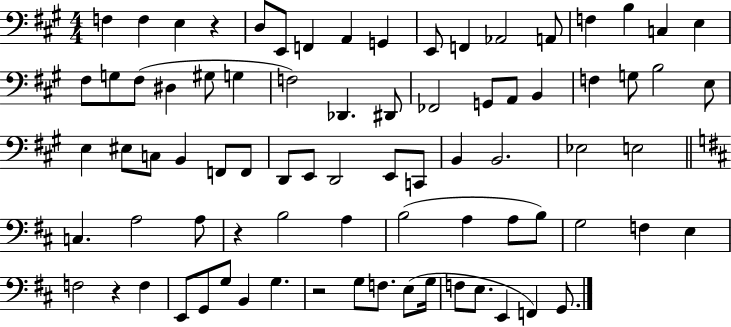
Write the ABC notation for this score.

X:1
T:
M:4/4
L:1/8
K:A clef=bass
=F,2 =F,2 E,2 z2 | D, E,, =F,,2 A,,2 =G,,2 | E,, =F,,2 _A,,4 =A,, | =F,2 B,2 =C,2 E,2 |
F, =G, (F, ^D,2 ^G, =G,2 | =F,4) _D,,3 ^D,, | _F,,4 =G,, A,, B,,2 | =F,2 =G, B,4 E, |
E,2 ^E, =C, B,,2 =F,, =F,, | D,, E,, D,,4 E,, =C,, | B,,2 B,,6 | _E,4 =E,4 ||
K:Bm clef=bass
=C,3 A,4 A, | z2 B,4 A,2 | (B,4 A,2 A, B,) | G,4 =F,2 E,2 |
=F,4 z2 =F,2 | E,, G,, G, B,,2 G,3 | z4 G, =F,3/2 (E, G,/2 | =F, E,3/2 E,,2 =F,,2) G,,3/2 |]